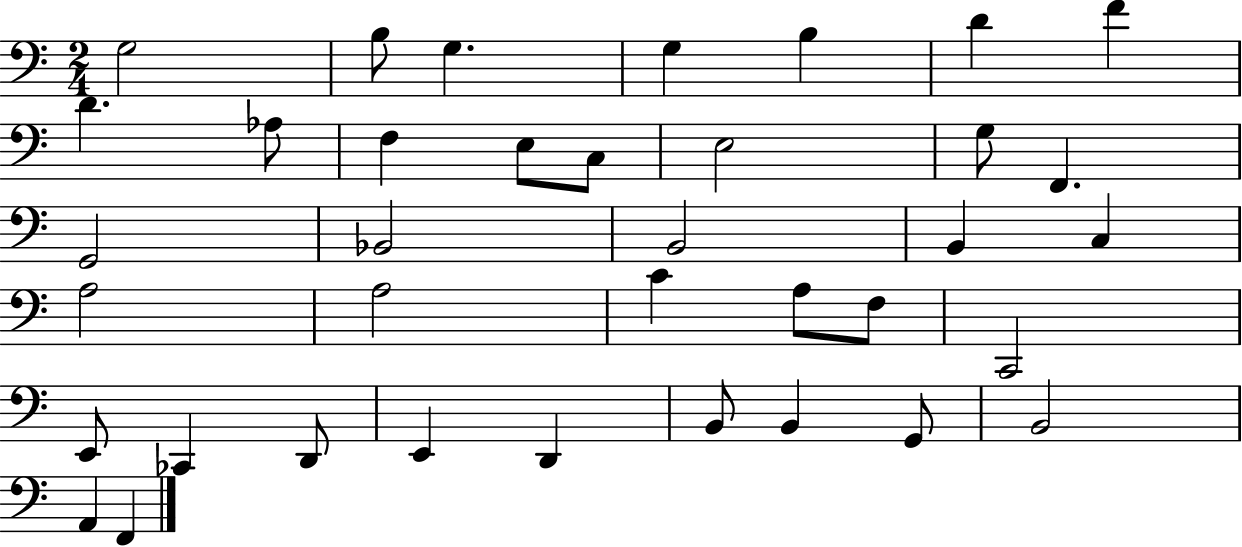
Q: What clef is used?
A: bass